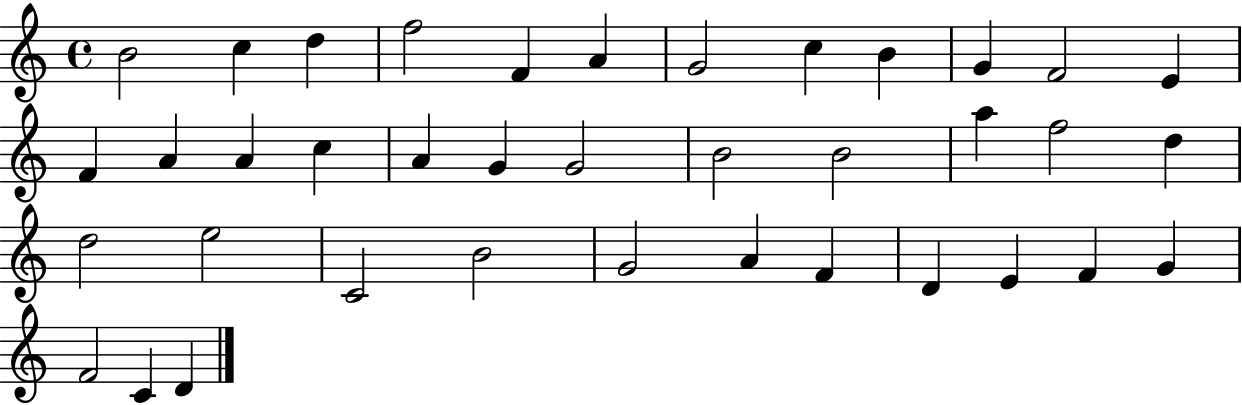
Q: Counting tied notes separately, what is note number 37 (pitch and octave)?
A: C4